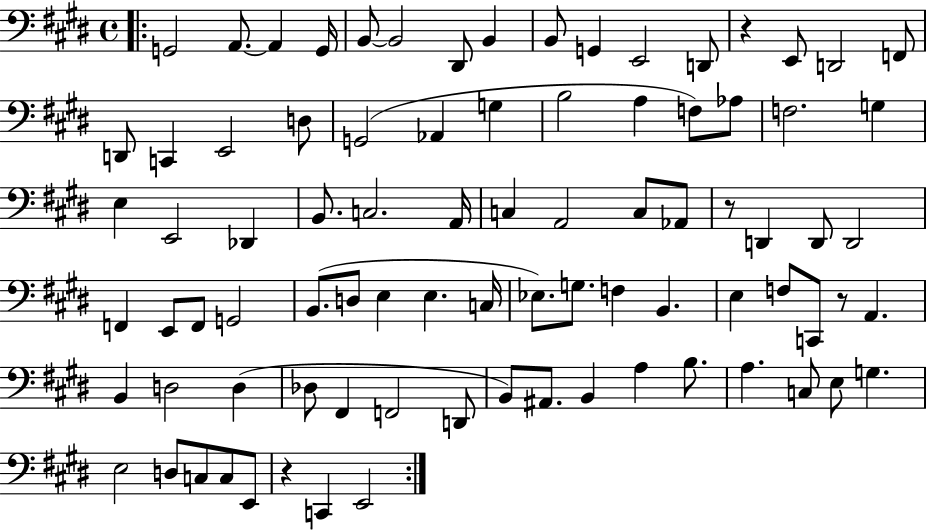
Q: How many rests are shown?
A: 4